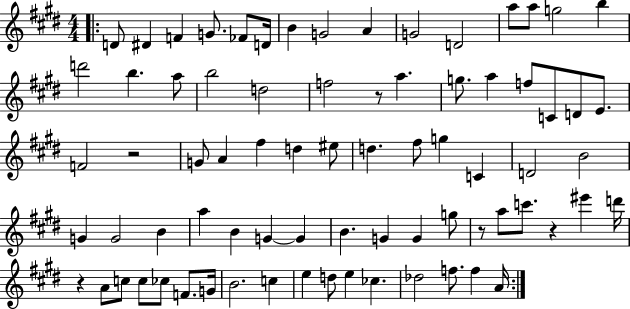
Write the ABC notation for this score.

X:1
T:
M:4/4
L:1/8
K:E
|: =D ^D2 =F2 =G3/2 _F =D/2 | B2 =G4 A2 | =G4 =D4 | a a =g4 b2 |
=d'4 b3 a | b4 =d4 | =f4 z a3 | =g3/2 a2 =f =C =D E3/2 |
=F4 z4 | =G A2 f2 =d2 ^e | =d3 f =g2 =C2 | =D4 B4 |
=G2 =G4 B2 | a2 B2 =G2- =G2 | B3 =G2 =G2 =g | z a =c'3/2 z2 ^e'2 =d'/2 |
z2 A =c =c _c =F3/2 =G/2 | B6 =c2 | e2 =d e2 _c3 | _d4 =f3/2 =f2 A/2 :|